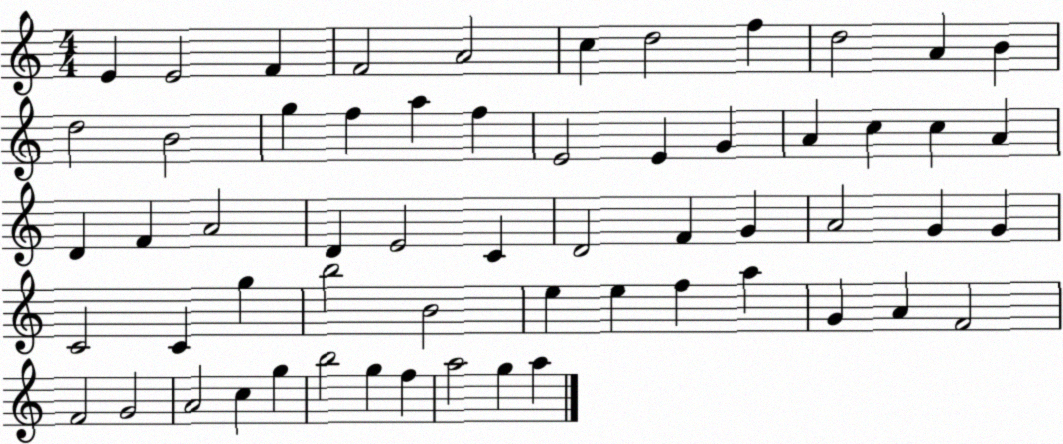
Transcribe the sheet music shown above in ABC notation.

X:1
T:
M:4/4
L:1/8
K:C
E2 E4 F2 | F4 A4 | c2 d4 f2 | d4 A2 B2 |
d4 B4 | g2 f2 a2 f2 | E4 E2 G2 | A2 c2 c2 A2 |
D2 F2 A4 | D2 E4 C2 | D4 F2 G2 | A4 G2 G2 |
C4 C2 g2 | b4 B4 | e2 e2 f2 a2 | G2 A2 F4 |
F4 G4 | A4 c2 g2 | b4 g2 f2 | a4 g2 a2 |]